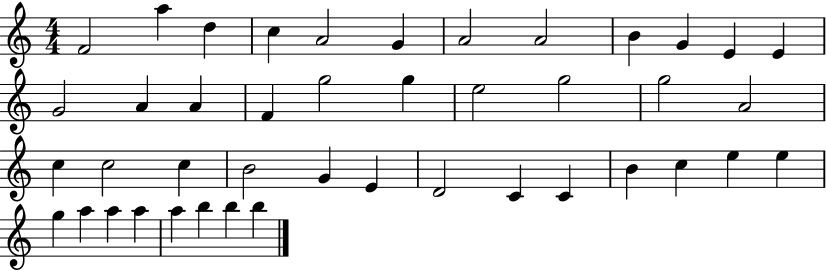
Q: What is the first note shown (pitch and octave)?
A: F4